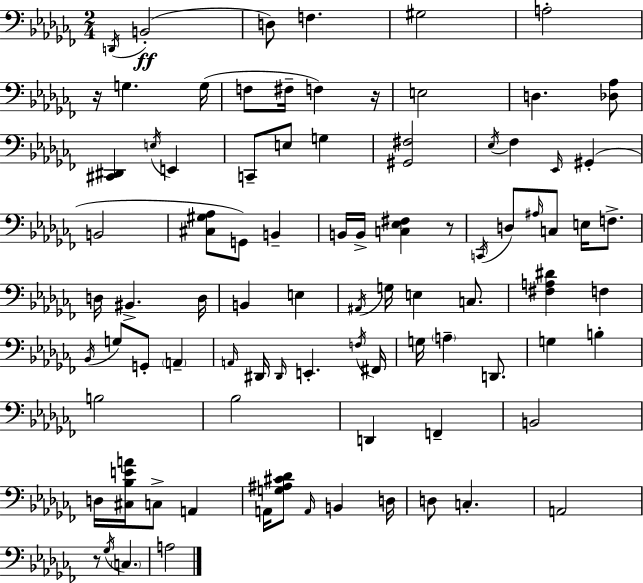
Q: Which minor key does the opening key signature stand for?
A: Ab minor